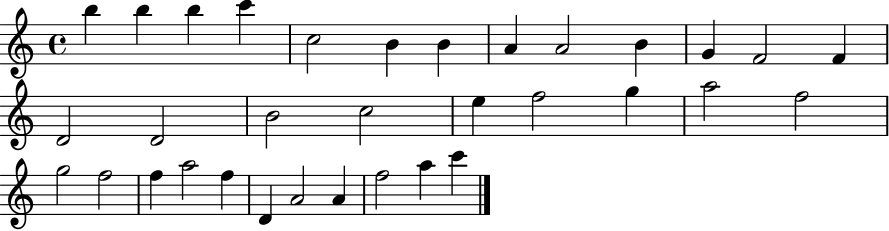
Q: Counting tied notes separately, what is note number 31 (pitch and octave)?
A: F5